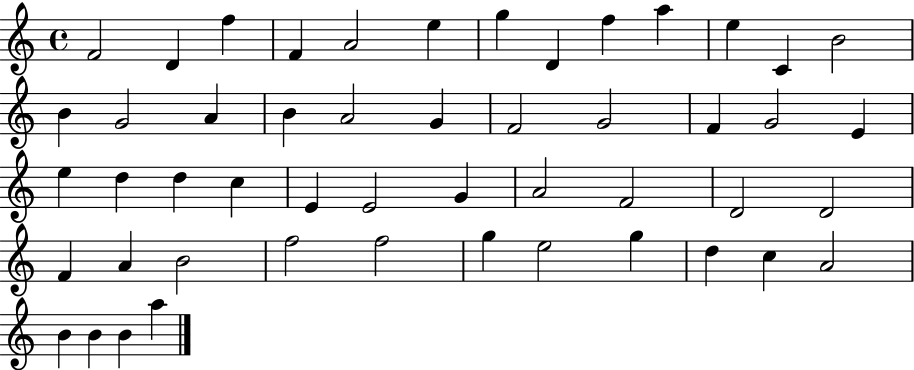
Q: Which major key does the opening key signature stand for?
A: C major